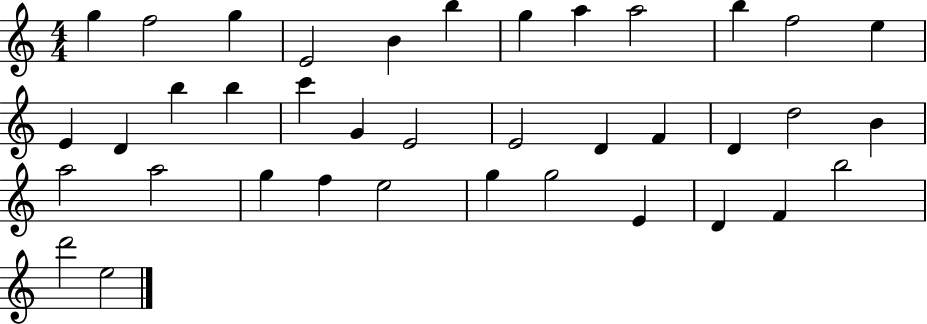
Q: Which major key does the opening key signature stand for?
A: C major